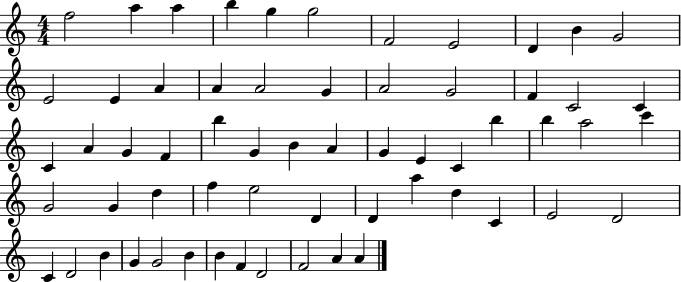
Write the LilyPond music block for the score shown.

{
  \clef treble
  \numericTimeSignature
  \time 4/4
  \key c \major
  f''2 a''4 a''4 | b''4 g''4 g''2 | f'2 e'2 | d'4 b'4 g'2 | \break e'2 e'4 a'4 | a'4 a'2 g'4 | a'2 g'2 | f'4 c'2 c'4 | \break c'4 a'4 g'4 f'4 | b''4 g'4 b'4 a'4 | g'4 e'4 c'4 b''4 | b''4 a''2 c'''4 | \break g'2 g'4 d''4 | f''4 e''2 d'4 | d'4 a''4 d''4 c'4 | e'2 d'2 | \break c'4 d'2 b'4 | g'4 g'2 b'4 | b'4 f'4 d'2 | f'2 a'4 a'4 | \break \bar "|."
}